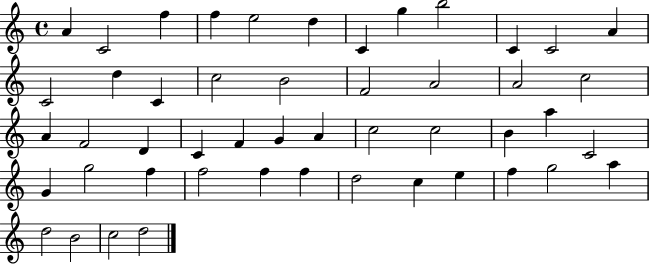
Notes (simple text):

A4/q C4/h F5/q F5/q E5/h D5/q C4/q G5/q B5/h C4/q C4/h A4/q C4/h D5/q C4/q C5/h B4/h F4/h A4/h A4/h C5/h A4/q F4/h D4/q C4/q F4/q G4/q A4/q C5/h C5/h B4/q A5/q C4/h G4/q G5/h F5/q F5/h F5/q F5/q D5/h C5/q E5/q F5/q G5/h A5/q D5/h B4/h C5/h D5/h